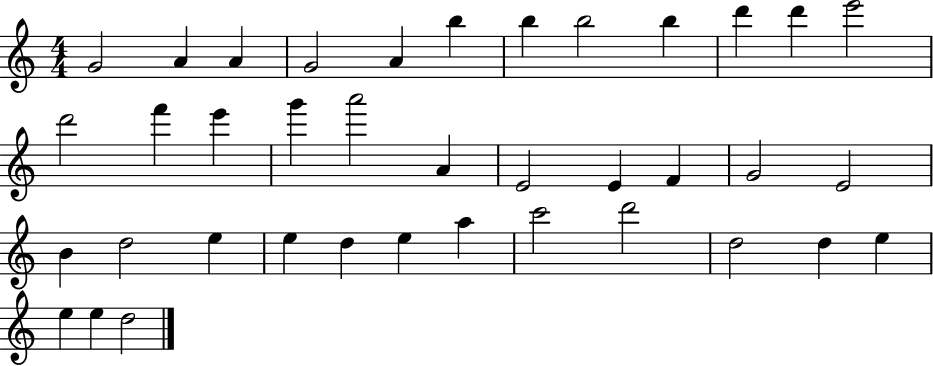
{
  \clef treble
  \numericTimeSignature
  \time 4/4
  \key c \major
  g'2 a'4 a'4 | g'2 a'4 b''4 | b''4 b''2 b''4 | d'''4 d'''4 e'''2 | \break d'''2 f'''4 e'''4 | g'''4 a'''2 a'4 | e'2 e'4 f'4 | g'2 e'2 | \break b'4 d''2 e''4 | e''4 d''4 e''4 a''4 | c'''2 d'''2 | d''2 d''4 e''4 | \break e''4 e''4 d''2 | \bar "|."
}